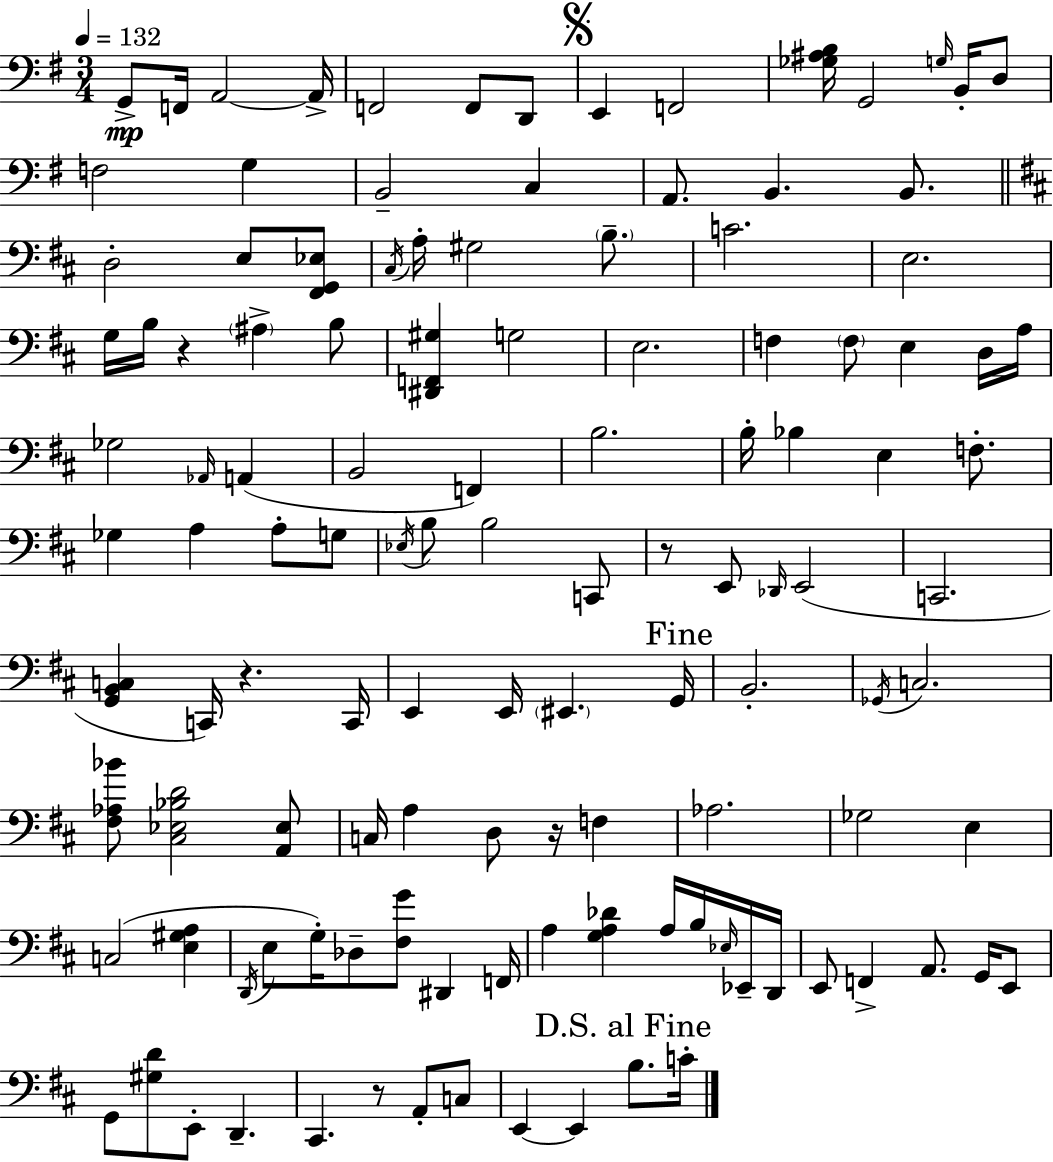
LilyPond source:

{
  \clef bass
  \numericTimeSignature
  \time 3/4
  \key e \minor
  \tempo 4 = 132
  g,8->\mp f,16 a,2~ a,16-> | f,2 f,8 d,8 | \mark \markup { \musicglyph "scripts.segno" } e,4 f,2 | <ges ais b>16 g,2 \grace { g16 } b,16-. d8 | \break f2 g4 | b,2-- c4 | a,8. b,4. b,8. | \bar "||" \break \key b \minor d2-. e8 <fis, g, ees>8 | \acciaccatura { cis16 } a16-. gis2 \parenthesize b8.-- | c'2. | e2. | \break g16 b16 r4 \parenthesize ais4-> b8 | <dis, f, gis>4 g2 | e2. | f4 \parenthesize f8 e4 d16 a16 | \break ges2 \grace { aes,16 }( a,4 | b,2 f,4) | b2. | b16-. bes4 e4 f8.-. | \break ges4 a4 a8-. g8 | \acciaccatura { ees16 } b8 b2 c,8 | r8 e,8 \grace { des,16 }( e,2 | c,2. | \break <g, b, c>4 c,16) r4. c,16 | e,4 e,16 \parenthesize eis,4. g,16 | \once \override Score.RehearsalMark.break-visibility = #begin-of-line-invisible \once \override Score.RehearsalMark.self-alignment-X = #RIGHT \mark "Fine" b,2.-. | \acciaccatura { ges,16 } c2. | \break <fis aes bes'>8 <cis ees bes d'>2 <a, ees>8 | c16 a4 d8 r16 f4 | aes2. | ges2 e4 | \break c2( <e gis a>4 | \acciaccatura { d,16 } e8 g16-.) des8-- <fis g'>8 dis,4 f,16 | a4 <g a des'>4 a16 b16 \grace { ees16 } ees,16-- d,16 | e,8 f,4-> a,8. g,16 e,8 | \break g,8 <gis d'>8 e,8-. d,4.-- | cis,4. r8 a,8-. c8 | e,4~ e,4 b8. c'16-. | \once \override Score.RehearsalMark.break-visibility = #begin-of-line-invisible \once \override Score.RehearsalMark.self-alignment-X = #RIGHT \mark "D.S. al Fine" \bar "|."
}